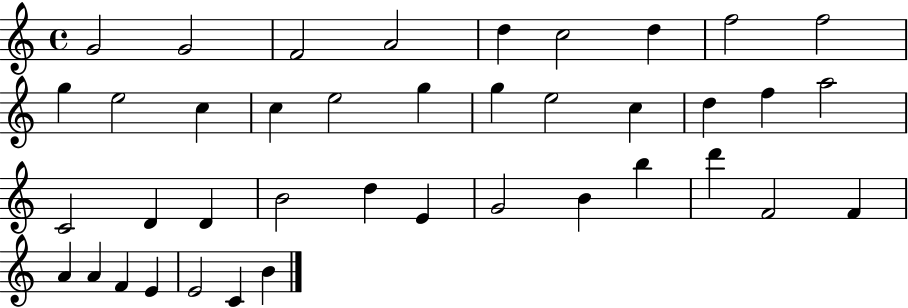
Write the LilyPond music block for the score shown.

{
  \clef treble
  \time 4/4
  \defaultTimeSignature
  \key c \major
  g'2 g'2 | f'2 a'2 | d''4 c''2 d''4 | f''2 f''2 | \break g''4 e''2 c''4 | c''4 e''2 g''4 | g''4 e''2 c''4 | d''4 f''4 a''2 | \break c'2 d'4 d'4 | b'2 d''4 e'4 | g'2 b'4 b''4 | d'''4 f'2 f'4 | \break a'4 a'4 f'4 e'4 | e'2 c'4 b'4 | \bar "|."
}